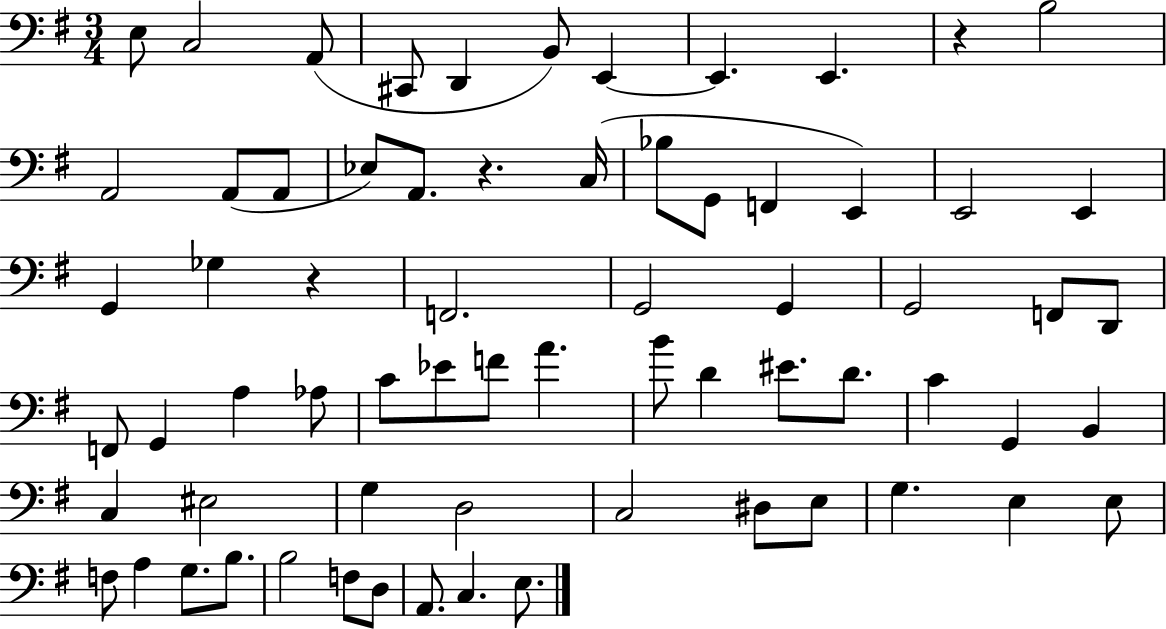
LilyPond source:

{
  \clef bass
  \numericTimeSignature
  \time 3/4
  \key g \major
  e8 c2 a,8( | cis,8 d,4 b,8) e,4~ | e,4. e,4. | r4 b2 | \break a,2 a,8( a,8 | ees8) a,8. r4. c16( | bes8 g,8 f,4 e,4) | e,2 e,4 | \break g,4 ges4 r4 | f,2. | g,2 g,4 | g,2 f,8 d,8 | \break f,8 g,4 a4 aes8 | c'8 ees'8 f'8 a'4. | b'8 d'4 eis'8. d'8. | c'4 g,4 b,4 | \break c4 eis2 | g4 d2 | c2 dis8 e8 | g4. e4 e8 | \break f8 a4 g8. b8. | b2 f8 d8 | a,8. c4. e8. | \bar "|."
}